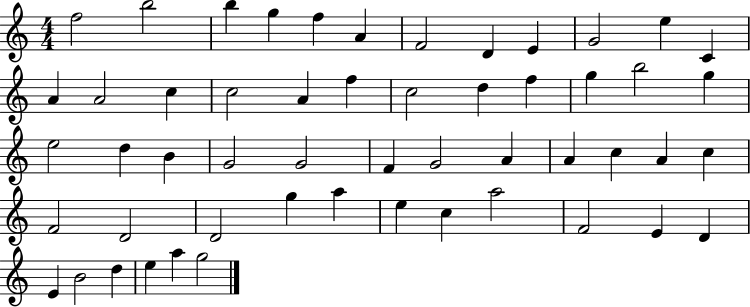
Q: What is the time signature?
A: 4/4